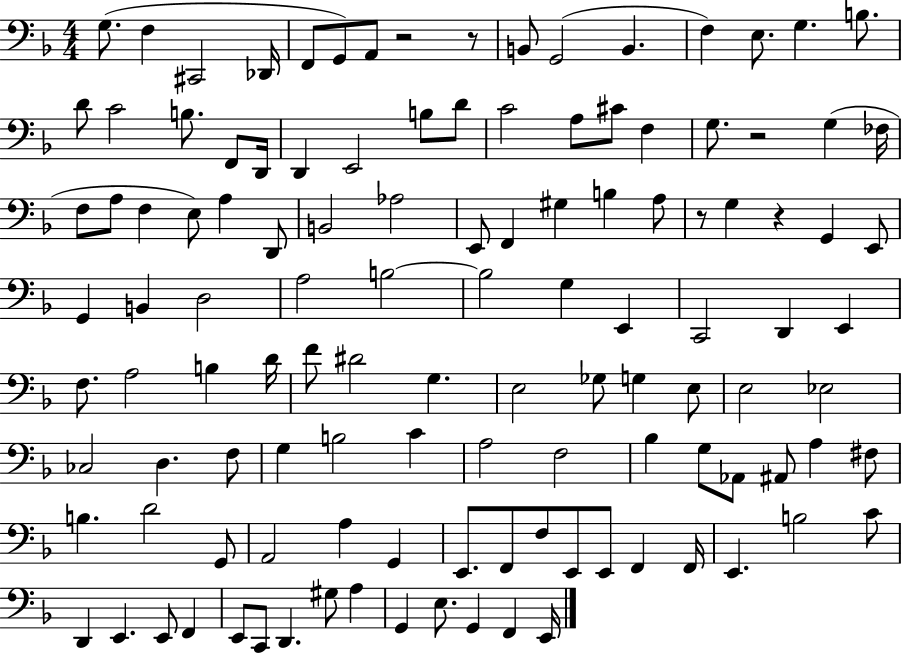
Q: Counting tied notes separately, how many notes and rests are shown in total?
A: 119